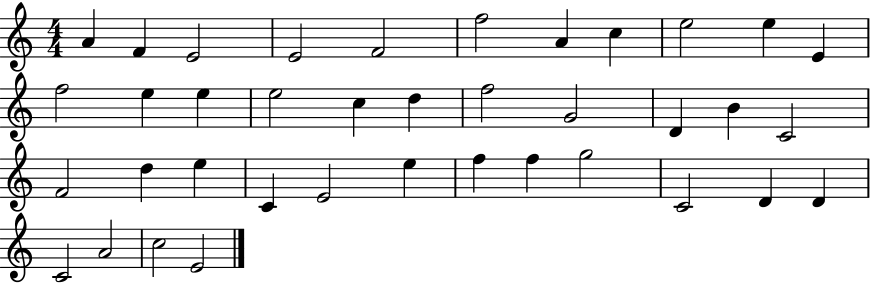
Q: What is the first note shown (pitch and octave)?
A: A4